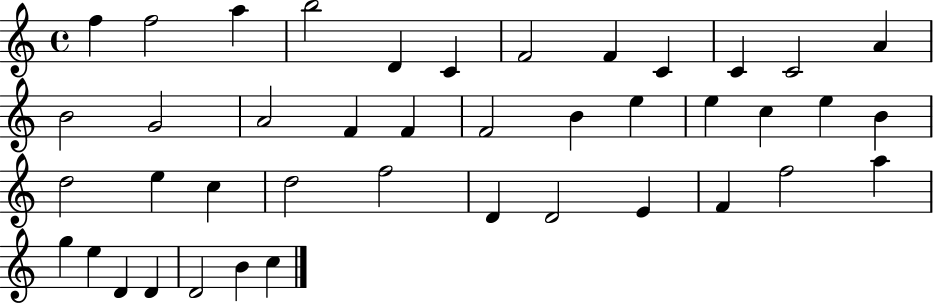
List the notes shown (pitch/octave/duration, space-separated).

F5/q F5/h A5/q B5/h D4/q C4/q F4/h F4/q C4/q C4/q C4/h A4/q B4/h G4/h A4/h F4/q F4/q F4/h B4/q E5/q E5/q C5/q E5/q B4/q D5/h E5/q C5/q D5/h F5/h D4/q D4/h E4/q F4/q F5/h A5/q G5/q E5/q D4/q D4/q D4/h B4/q C5/q